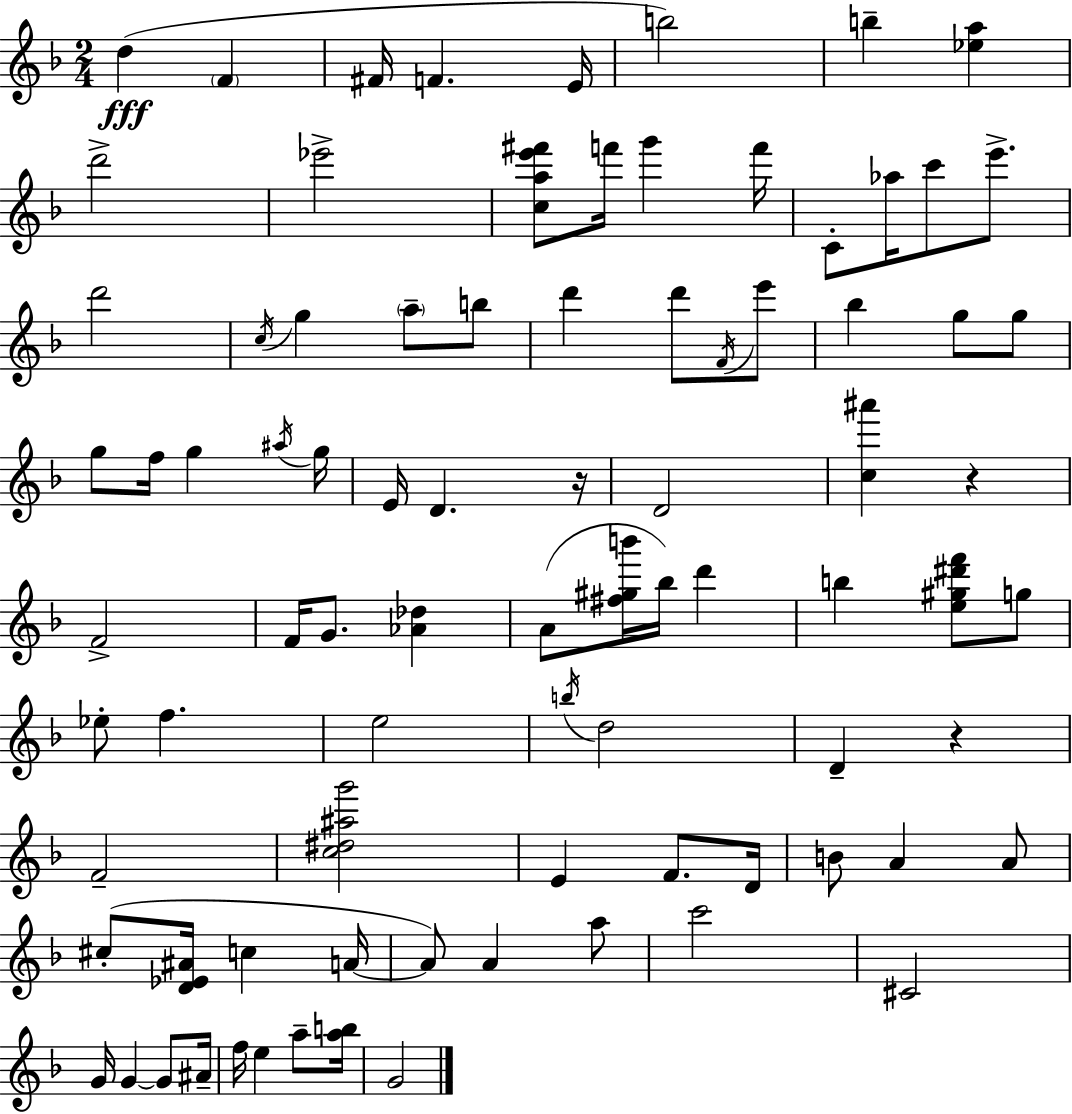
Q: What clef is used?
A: treble